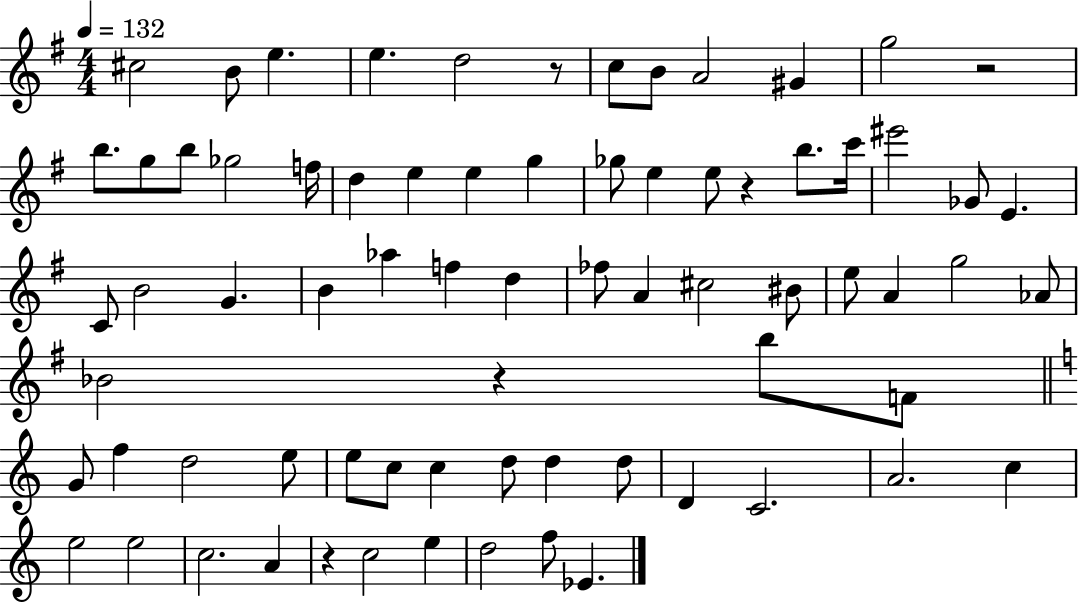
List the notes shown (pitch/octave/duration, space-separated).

C#5/h B4/e E5/q. E5/q. D5/h R/e C5/e B4/e A4/h G#4/q G5/h R/h B5/e. G5/e B5/e Gb5/h F5/s D5/q E5/q E5/q G5/q Gb5/e E5/q E5/e R/q B5/e. C6/s E#6/h Gb4/e E4/q. C4/e B4/h G4/q. B4/q Ab5/q F5/q D5/q Fb5/e A4/q C#5/h B#4/e E5/e A4/q G5/h Ab4/e Bb4/h R/q B5/e F4/e G4/e F5/q D5/h E5/e E5/e C5/e C5/q D5/e D5/q D5/e D4/q C4/h. A4/h. C5/q E5/h E5/h C5/h. A4/q R/q C5/h E5/q D5/h F5/e Eb4/q.